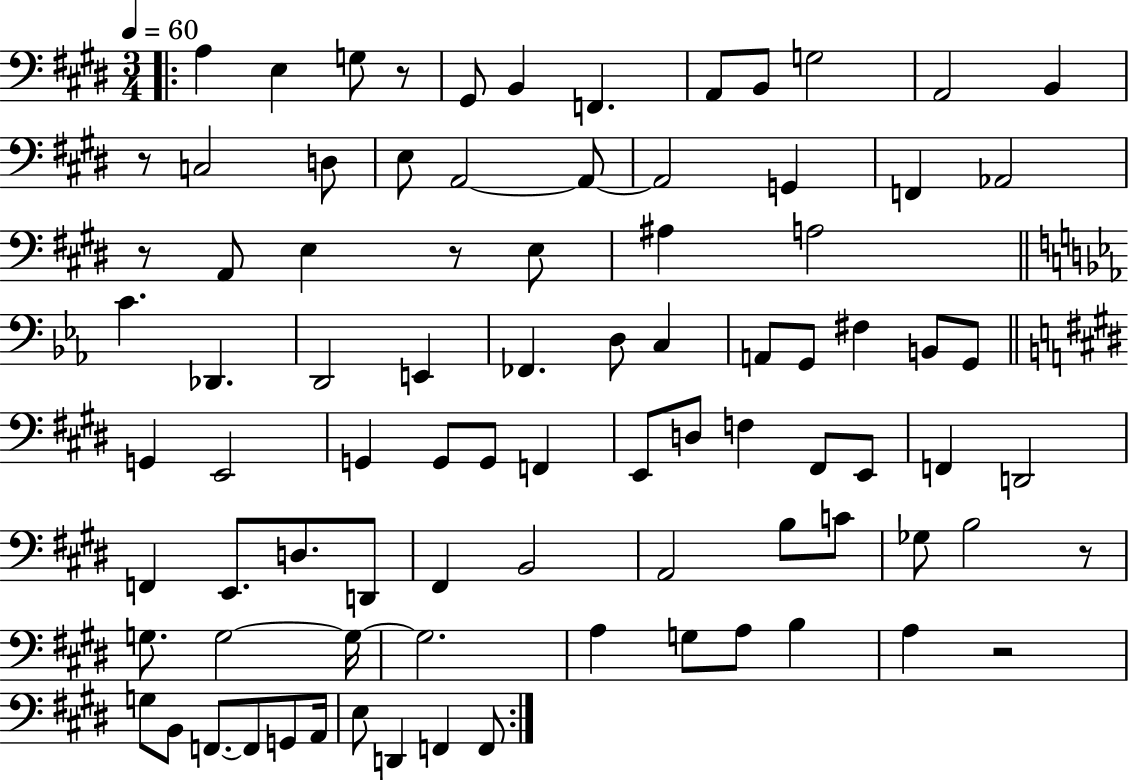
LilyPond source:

{
  \clef bass
  \numericTimeSignature
  \time 3/4
  \key e \major
  \tempo 4 = 60
  \repeat volta 2 { \bar ".|:" a4 e4 g8 r8 | gis,8 b,4 f,4. | a,8 b,8 g2 | a,2 b,4 | \break r8 c2 d8 | e8 a,2~ a,8~ | a,2 g,4 | f,4 aes,2 | \break r8 a,8 e4 r8 e8 | ais4 a2 | \bar "||" \break \key ees \major c'4. des,4. | d,2 e,4 | fes,4. d8 c4 | a,8 g,8 fis4 b,8 g,8 | \break \bar "||" \break \key e \major g,4 e,2 | g,4 g,8 g,8 f,4 | e,8 d8 f4 fis,8 e,8 | f,4 d,2 | \break f,4 e,8. d8. d,8 | fis,4 b,2 | a,2 b8 c'8 | ges8 b2 r8 | \break g8. g2~ g16~ | g2. | a4 g8 a8 b4 | a4 r2 | \break g8 b,8 f,8.~ f,8 g,8 a,16 | e8 d,4 f,4 f,8 | }
}